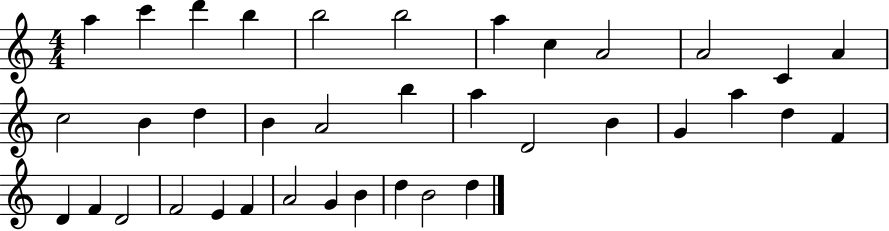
{
  \clef treble
  \numericTimeSignature
  \time 4/4
  \key c \major
  a''4 c'''4 d'''4 b''4 | b''2 b''2 | a''4 c''4 a'2 | a'2 c'4 a'4 | \break c''2 b'4 d''4 | b'4 a'2 b''4 | a''4 d'2 b'4 | g'4 a''4 d''4 f'4 | \break d'4 f'4 d'2 | f'2 e'4 f'4 | a'2 g'4 b'4 | d''4 b'2 d''4 | \break \bar "|."
}